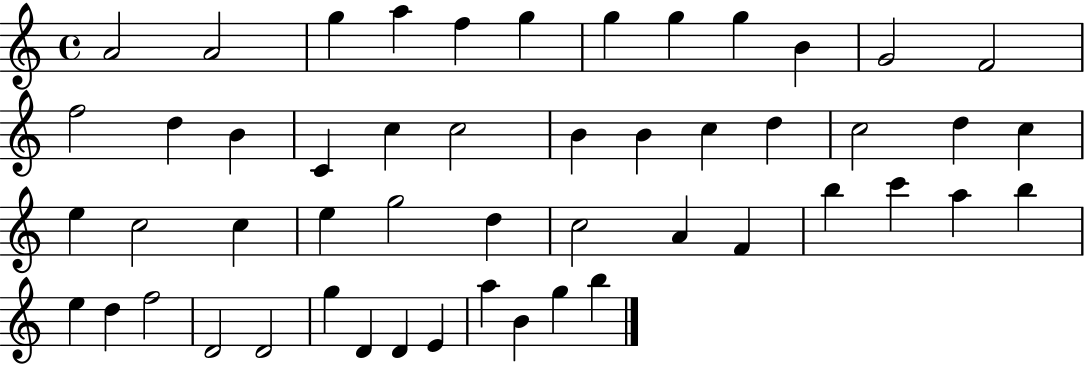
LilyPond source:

{
  \clef treble
  \time 4/4
  \defaultTimeSignature
  \key c \major
  a'2 a'2 | g''4 a''4 f''4 g''4 | g''4 g''4 g''4 b'4 | g'2 f'2 | \break f''2 d''4 b'4 | c'4 c''4 c''2 | b'4 b'4 c''4 d''4 | c''2 d''4 c''4 | \break e''4 c''2 c''4 | e''4 g''2 d''4 | c''2 a'4 f'4 | b''4 c'''4 a''4 b''4 | \break e''4 d''4 f''2 | d'2 d'2 | g''4 d'4 d'4 e'4 | a''4 b'4 g''4 b''4 | \break \bar "|."
}